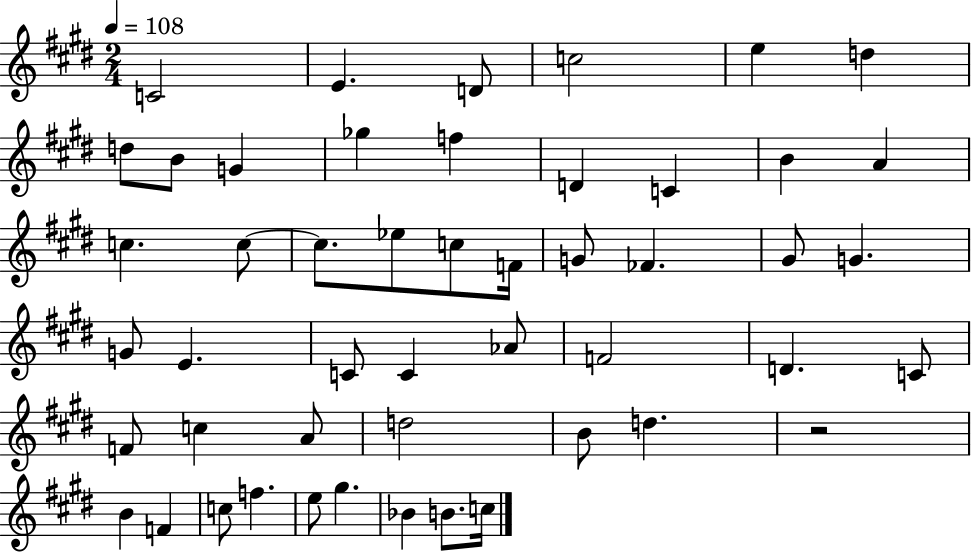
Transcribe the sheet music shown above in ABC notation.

X:1
T:
M:2/4
L:1/8
Q:1/4=108
K:E
=C4 | E3 =D | =c4 | e2 =d2 |
=d B =G2 | _g2 =f2 | =D2 =C2 | B2 A2 |
=c3 =c- | =c3/2 _e =c =F/2 | =G _F3 | G =G3 |
=G E3 | =C =C2 _A | =F4 | =D3 =C |
=F =c2 A | =d4 | B =d3 | z4 |
B2 =F2 | =c =f3 | e g3 | _B2 =B3/2 =c/2 |]